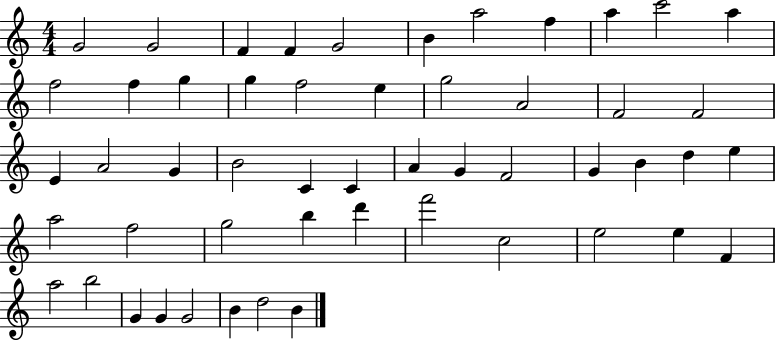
G4/h G4/h F4/q F4/q G4/h B4/q A5/h F5/q A5/q C6/h A5/q F5/h F5/q G5/q G5/q F5/h E5/q G5/h A4/h F4/h F4/h E4/q A4/h G4/q B4/h C4/q C4/q A4/q G4/q F4/h G4/q B4/q D5/q E5/q A5/h F5/h G5/h B5/q D6/q F6/h C5/h E5/h E5/q F4/q A5/h B5/h G4/q G4/q G4/h B4/q D5/h B4/q